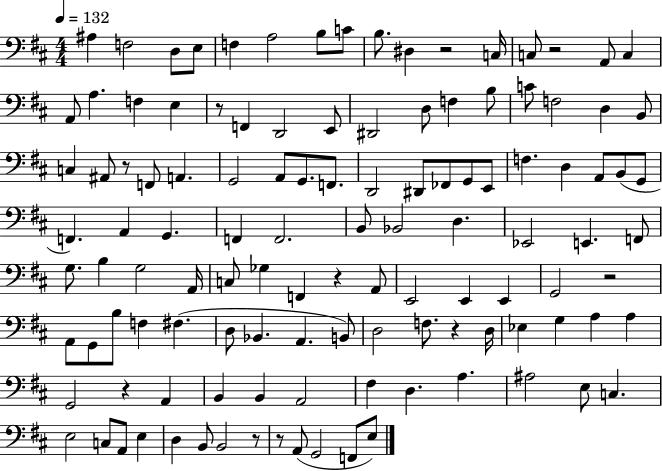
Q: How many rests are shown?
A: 10